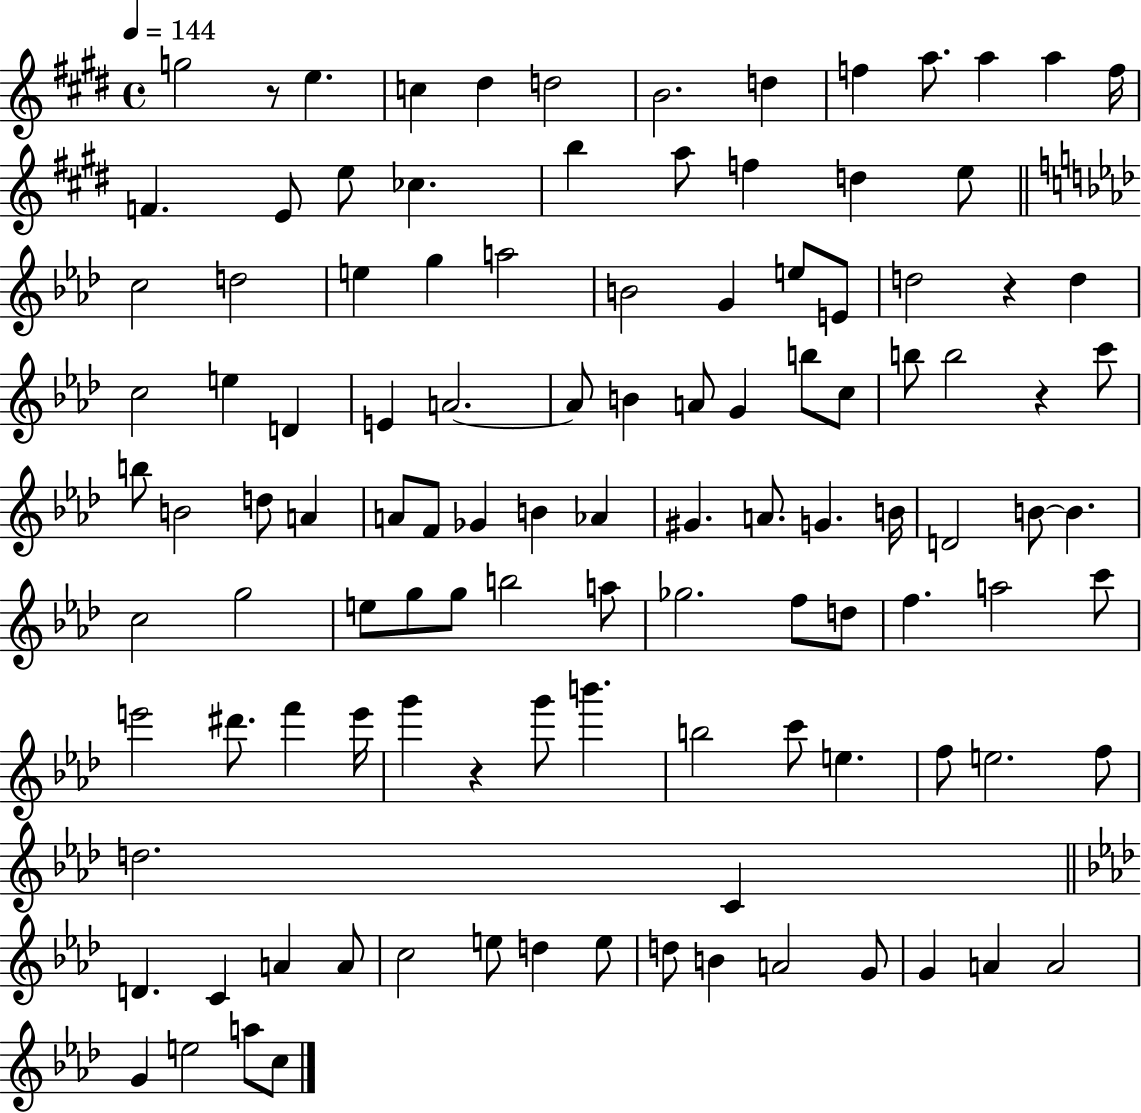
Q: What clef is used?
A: treble